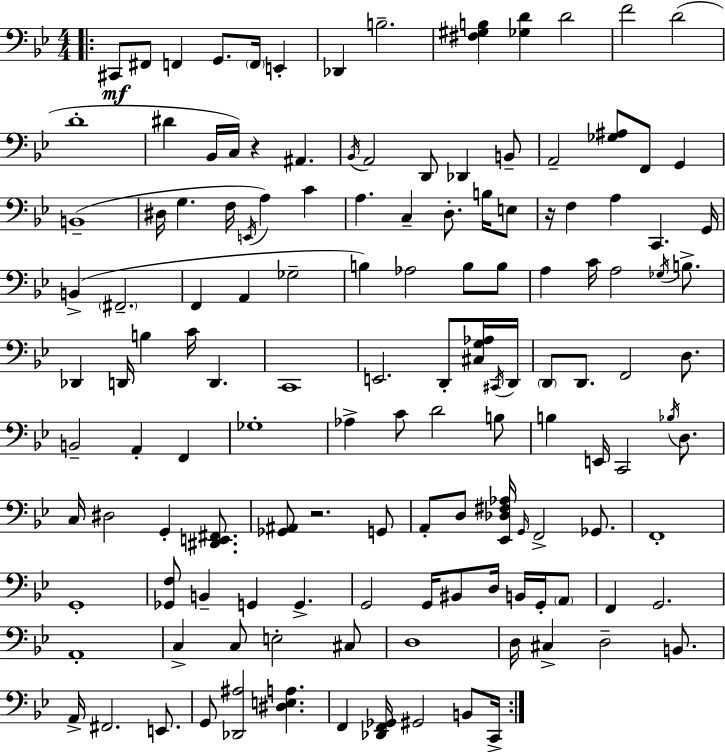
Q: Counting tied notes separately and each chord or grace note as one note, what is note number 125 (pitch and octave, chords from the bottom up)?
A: E2